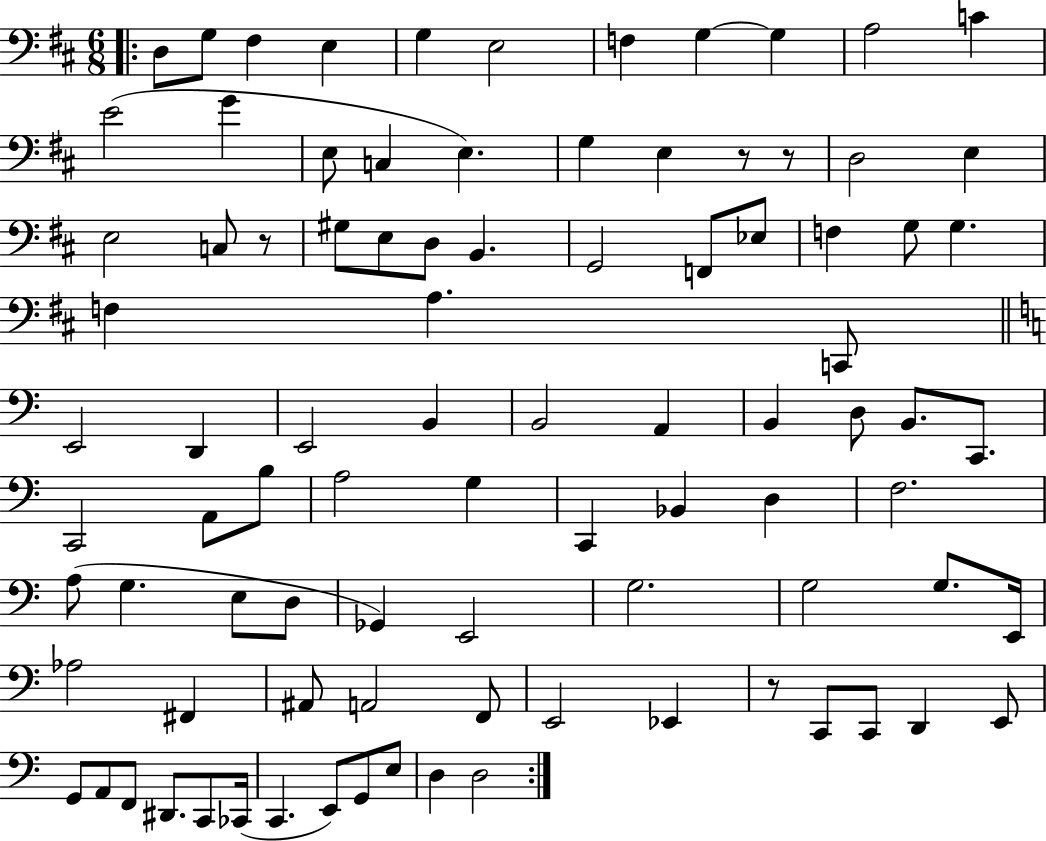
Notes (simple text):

D3/e G3/e F#3/q E3/q G3/q E3/h F3/q G3/q G3/q A3/h C4/q E4/h G4/q E3/e C3/q E3/q. G3/q E3/q R/e R/e D3/h E3/q E3/h C3/e R/e G#3/e E3/e D3/e B2/q. G2/h F2/e Eb3/e F3/q G3/e G3/q. F3/q A3/q. C2/e E2/h D2/q E2/h B2/q B2/h A2/q B2/q D3/e B2/e. C2/e. C2/h A2/e B3/e A3/h G3/q C2/q Bb2/q D3/q F3/h. A3/e G3/q. E3/e D3/e Gb2/q E2/h G3/h. G3/h G3/e. E2/s Ab3/h F#2/q A#2/e A2/h F2/e E2/h Eb2/q R/e C2/e C2/e D2/q E2/e G2/e A2/e F2/e D#2/e. C2/e Cb2/s C2/q. E2/e G2/e E3/e D3/q D3/h